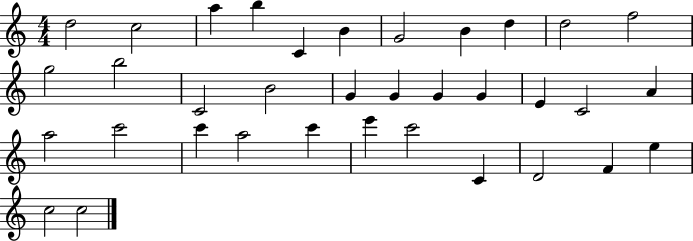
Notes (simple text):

D5/h C5/h A5/q B5/q C4/q B4/q G4/h B4/q D5/q D5/h F5/h G5/h B5/h C4/h B4/h G4/q G4/q G4/q G4/q E4/q C4/h A4/q A5/h C6/h C6/q A5/h C6/q E6/q C6/h C4/q D4/h F4/q E5/q C5/h C5/h